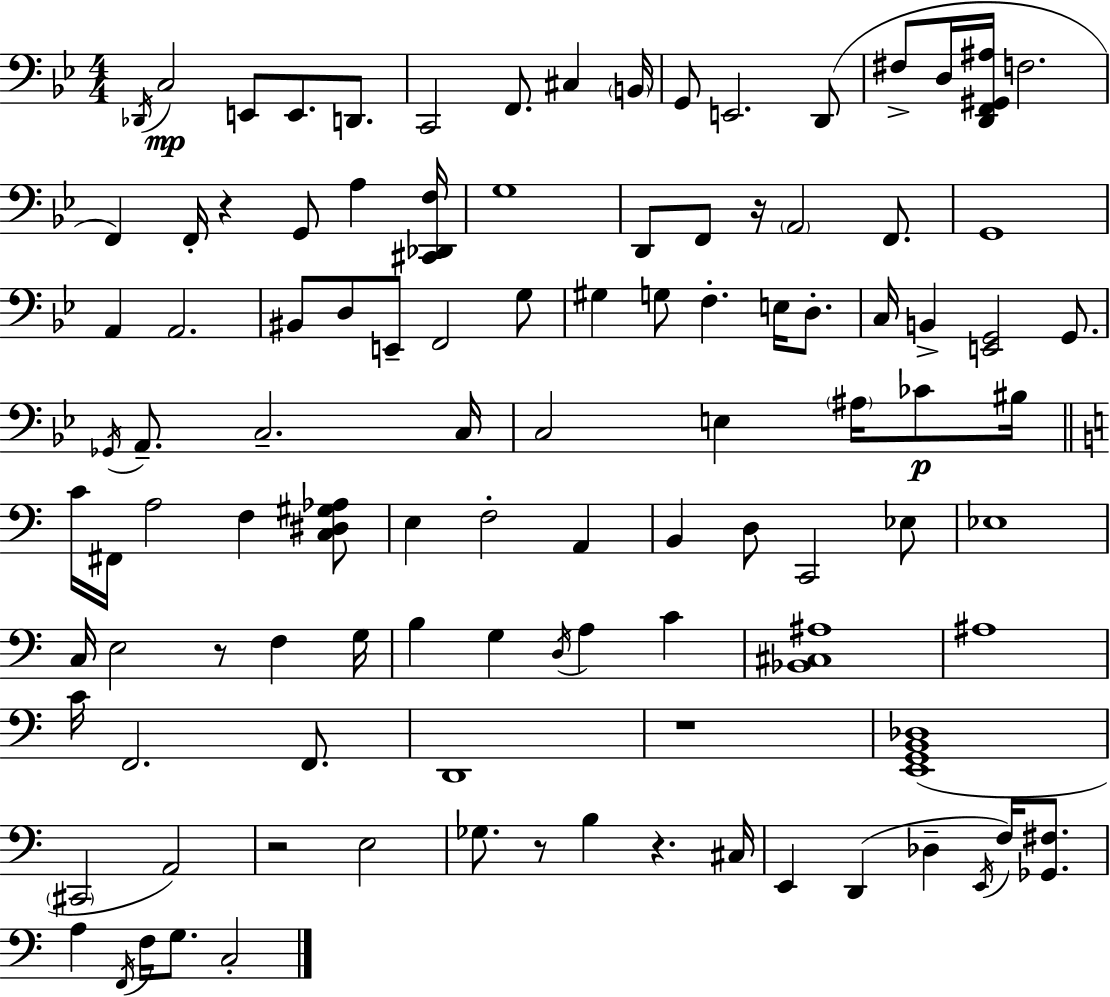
{Db2/s} C3/h E2/e E2/e. D2/e. C2/h F2/e. C#3/q B2/s G2/e E2/h. D2/e F#3/e D3/s [D2,F2,G#2,A#3]/s F3/h. F2/q F2/s R/q G2/e A3/q [C#2,Db2,F3]/s G3/w D2/e F2/e R/s A2/h F2/e. G2/w A2/q A2/h. B#2/e D3/e E2/e F2/h G3/e G#3/q G3/e F3/q. E3/s D3/e. C3/s B2/q [E2,G2]/h G2/e. {Gb2/s} A2/e. C3/h. C3/s C3/h E3/q A#3/s Cb4/e B#3/s C4/s F#2/s A3/h F3/q [C3,D#3,G#3,Ab3]/e E3/q F3/h A2/q B2/q D3/e C2/h Eb3/e Eb3/w C3/s E3/h R/e F3/q G3/s B3/q G3/q {D3/s} A3/q C4/q [Bb2,C#3,A#3]/w A#3/w C4/s F2/h. F2/e. D2/w R/w [E2,G2,B2,Db3]/w C#2/h A2/h R/h E3/h Gb3/e. R/e B3/q R/q. C#3/s E2/q D2/q Db3/q {E2/s} F3/s [Gb2,F#3]/e. A3/q {F2/s} F3/s G3/e. C3/h